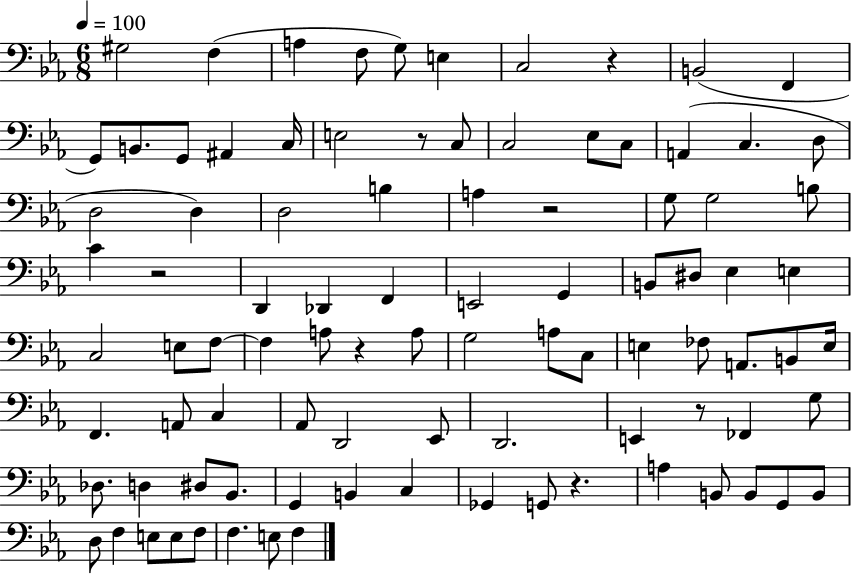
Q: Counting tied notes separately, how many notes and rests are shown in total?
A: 93